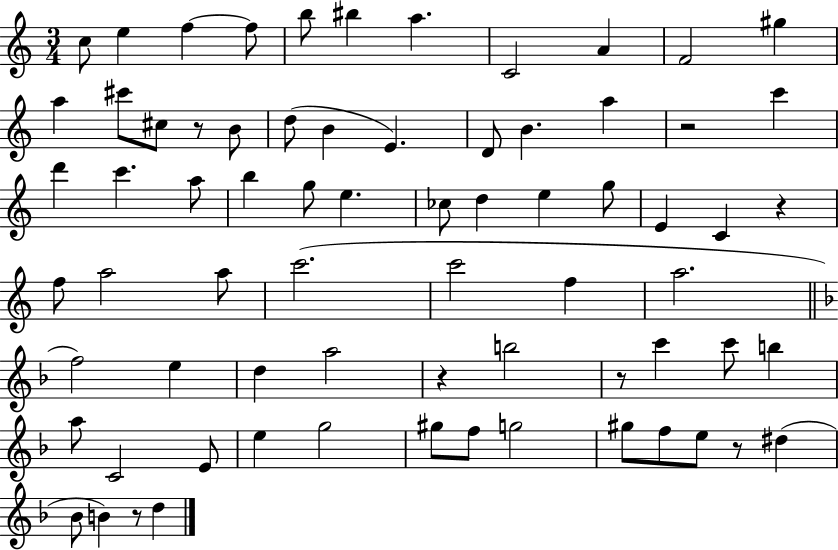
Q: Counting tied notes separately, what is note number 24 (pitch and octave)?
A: C6